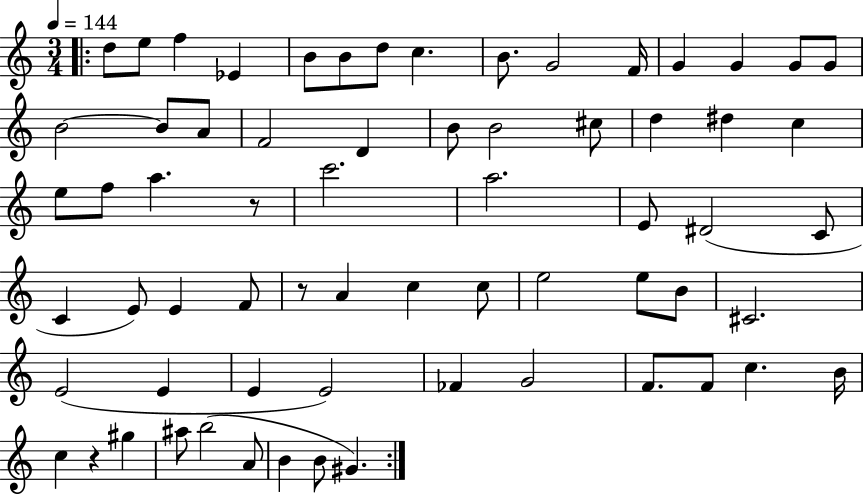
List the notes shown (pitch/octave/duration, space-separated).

D5/e E5/e F5/q Eb4/q B4/e B4/e D5/e C5/q. B4/e. G4/h F4/s G4/q G4/q G4/e G4/e B4/h B4/e A4/e F4/h D4/q B4/e B4/h C#5/e D5/q D#5/q C5/q E5/e F5/e A5/q. R/e C6/h. A5/h. E4/e D#4/h C4/e C4/q E4/e E4/q F4/e R/e A4/q C5/q C5/e E5/h E5/e B4/e C#4/h. E4/h E4/q E4/q E4/h Fb4/q G4/h F4/e. F4/e C5/q. B4/s C5/q R/q G#5/q A#5/e B5/h A4/e B4/q B4/e G#4/q.